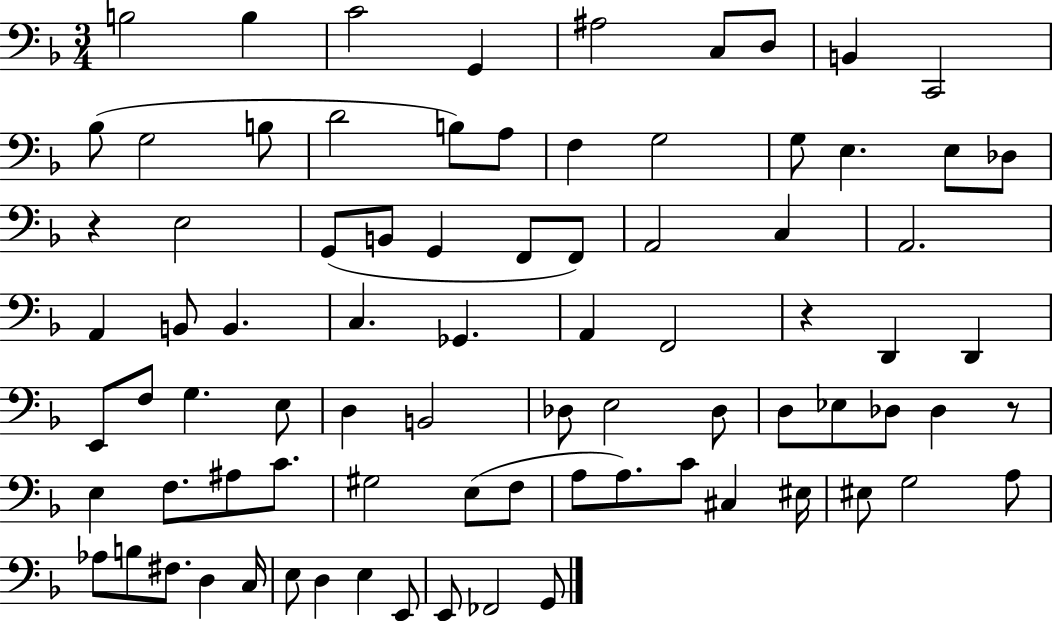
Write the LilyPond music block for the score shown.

{
  \clef bass
  \numericTimeSignature
  \time 3/4
  \key f \major
  b2 b4 | c'2 g,4 | ais2 c8 d8 | b,4 c,2 | \break bes8( g2 b8 | d'2 b8) a8 | f4 g2 | g8 e4. e8 des8 | \break r4 e2 | g,8( b,8 g,4 f,8 f,8) | a,2 c4 | a,2. | \break a,4 b,8 b,4. | c4. ges,4. | a,4 f,2 | r4 d,4 d,4 | \break e,8 f8 g4. e8 | d4 b,2 | des8 e2 des8 | d8 ees8 des8 des4 r8 | \break e4 f8. ais8 c'8. | gis2 e8( f8 | a8 a8.) c'8 cis4 eis16 | eis8 g2 a8 | \break aes8 b8 fis8. d4 c16 | e8 d4 e4 e,8 | e,8 fes,2 g,8 | \bar "|."
}